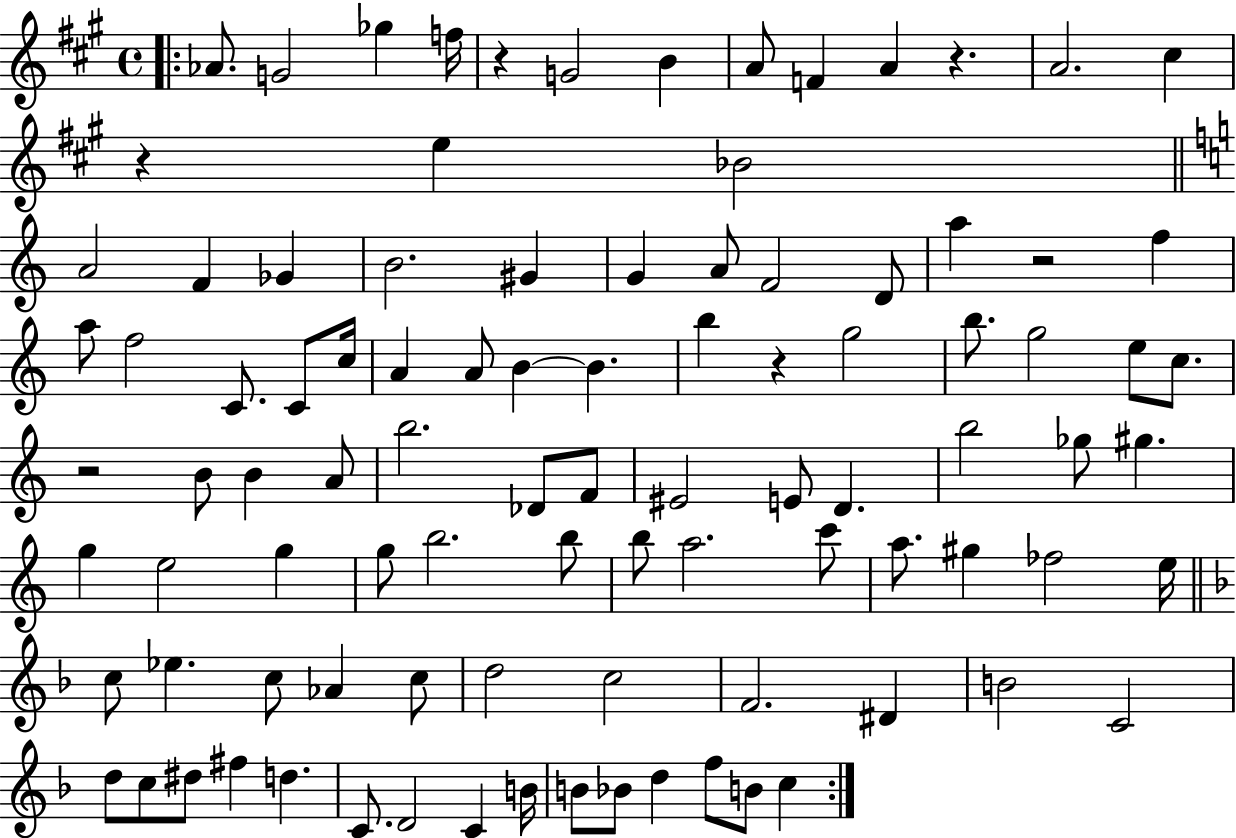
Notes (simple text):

Ab4/e. G4/h Gb5/q F5/s R/q G4/h B4/q A4/e F4/q A4/q R/q. A4/h. C#5/q R/q E5/q Bb4/h A4/h F4/q Gb4/q B4/h. G#4/q G4/q A4/e F4/h D4/e A5/q R/h F5/q A5/e F5/h C4/e. C4/e C5/s A4/q A4/e B4/q B4/q. B5/q R/q G5/h B5/e. G5/h E5/e C5/e. R/h B4/e B4/q A4/e B5/h. Db4/e F4/e E#4/h E4/e D4/q. B5/h Gb5/e G#5/q. G5/q E5/h G5/q G5/e B5/h. B5/e B5/e A5/h. C6/e A5/e. G#5/q Fb5/h E5/s C5/e Eb5/q. C5/e Ab4/q C5/e D5/h C5/h F4/h. D#4/q B4/h C4/h D5/e C5/e D#5/e F#5/q D5/q. C4/e. D4/h C4/q B4/s B4/e Bb4/e D5/q F5/e B4/e C5/q